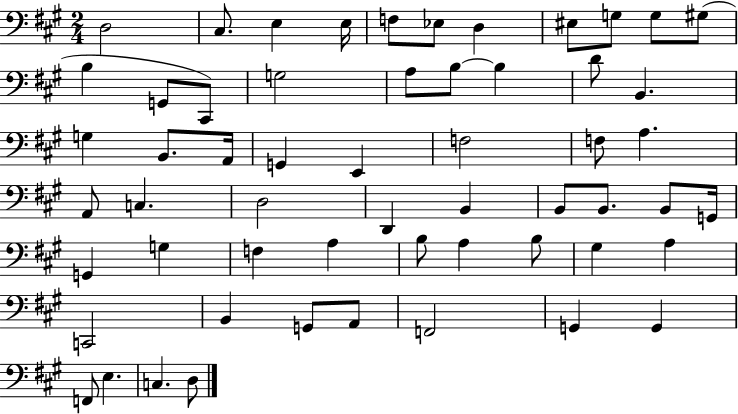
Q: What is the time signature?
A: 2/4